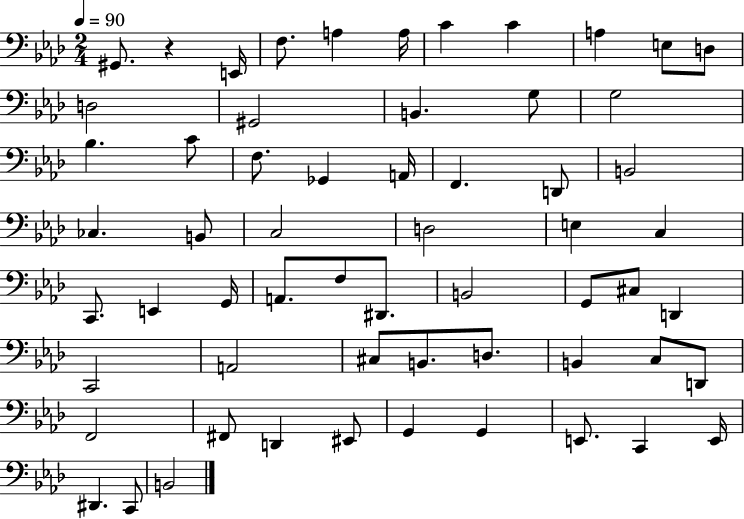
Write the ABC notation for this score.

X:1
T:
M:2/4
L:1/8
Q:1/4=90
K:Ab clef=bass
^G,,3/2 z2 =E,,/2 | F,3/2 =A,2 =A,/2 | C2 C2 | =A,2 =E, =D, |
=D,4 | ^G,,4 | =B,,3 G, | G,4 |
B,3 C | F,3/2 _G,,2 =A,,/2 | F,,3 =D,, | =B,,4 |
_C,3 =B,, | C,4 | =D,4 | =E,2 C,2 |
C,,3/2 =E,,2 G,,/2 | =A,,3/2 F, ^D,,3/2 | =B,,4 | G,, ^C, =D,,2 |
C,,4 | =A,,4 | ^C, =B,,3/2 =D,3/2 | =B,,2 C, =D,, |
F,,4 | ^F,, =D,,2 ^E,, | G,,2 G,,2 | =E,,3/2 C,,2 =E,,/2 |
^D,,3 C,, | =B,,4 |]